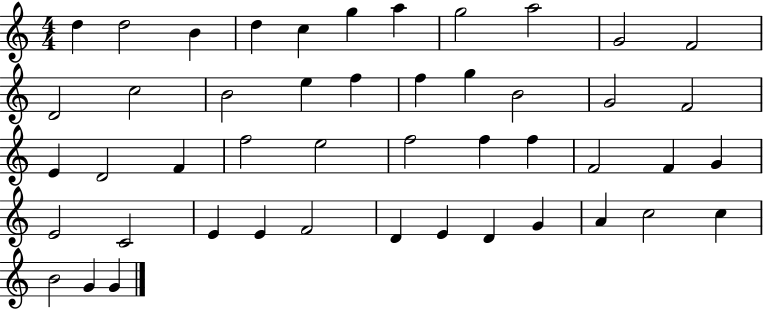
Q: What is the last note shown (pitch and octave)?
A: G4